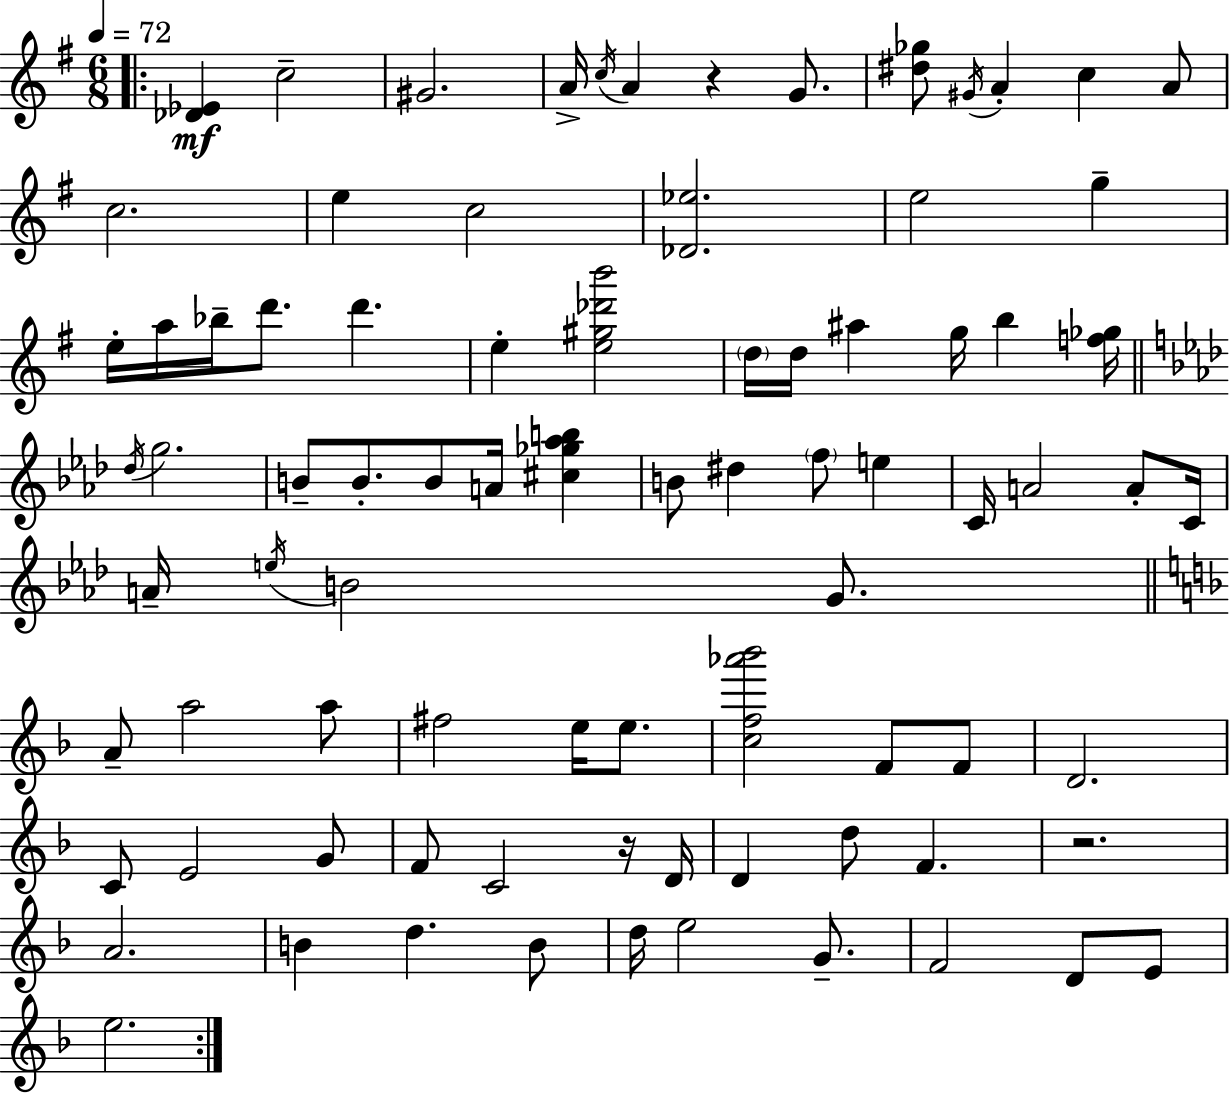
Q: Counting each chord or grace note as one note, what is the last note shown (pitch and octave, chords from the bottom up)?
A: E5